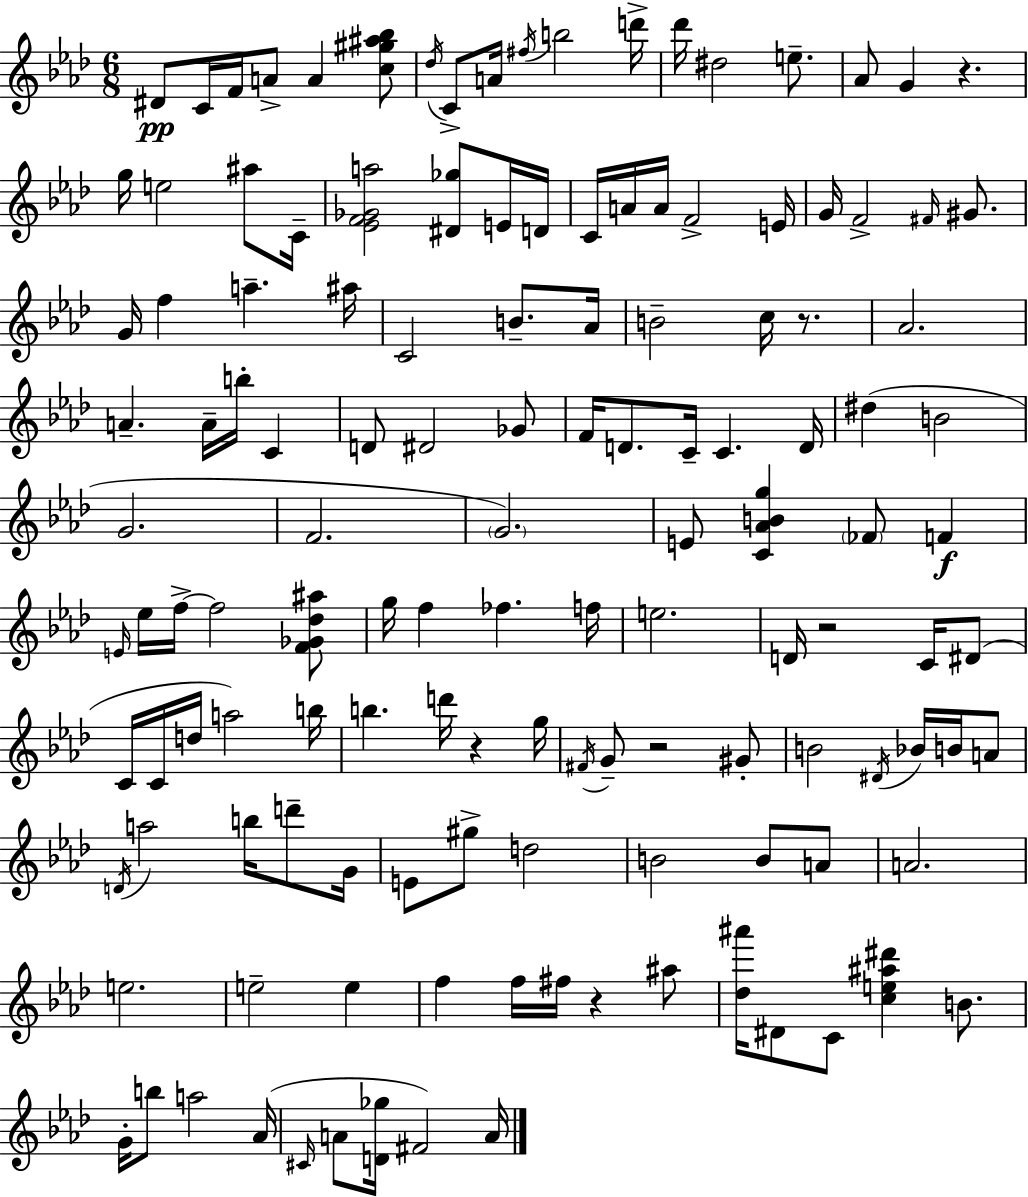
{
  \clef treble
  \numericTimeSignature
  \time 6/8
  \key f \minor
  dis'8\pp c'16 f'16 a'8-> a'4 <c'' gis'' ais'' bes''>8 | \acciaccatura { des''16 } c'8-> a'16 \acciaccatura { fis''16 } b''2 d'''16-> | des'''16 dis''2 e''8.-- | aes'8 g'4 r4. | \break g''16 e''2 ais''8 c'16-- | <ees' f' ges' a''>2 <dis' ges''>8 e'16 d'16 | c'16 a'16 a'16 f'2-> e'16 | g'16 f'2-> \grace { fis'16 } gis'8. | \break g'16 f''4 a''4.-- ais''16 | c'2 b'8.-- aes'16 | b'2-- c''16 r8. | aes'2. | \break a'4.-- a'16-- b''16-. c'4 | d'8 dis'2 ges'8 | f'16 d'8. c'16-- c'4. d'16 | dis''4( b'2 | \break g'2. | f'2. | \parenthesize g'2.) | e'8 <c' aes' b' g''>4 \parenthesize fes'8 f'4\f | \break \grace { e'16 } ees''16 f''16->~ f''2 <f' ges' des'' ais''>8 | g''16 f''4 fes''4. f''16 | e''2. | d'16 r2 c'16 dis'8( | \break c'16 c'16 d''16 a''2) b''16 | b''4. d'''16 r4 g''16 | \acciaccatura { fis'16 } g'8-- r2 gis'8-. | b'2 \acciaccatura { dis'16 } bes'16 b'16 a'8 | \break \acciaccatura { d'16 } a''2 b''16 d'''8-- g'16 | e'8 gis''8-> d''2 | b'2 b'8 a'8 | a'2. | \break e''2. | e''2-- e''4 | f''4 f''16 fis''16 r4 ais''8 | <des'' ais'''>16 dis'8 c'8 <c'' e'' ais'' dis'''>4 b'8. | \break g'16-. b''8 a''2 aes'16( | \grace { cis'16 } a'8 <d' ges''>16 fis'2) a'16 | \bar "|."
}